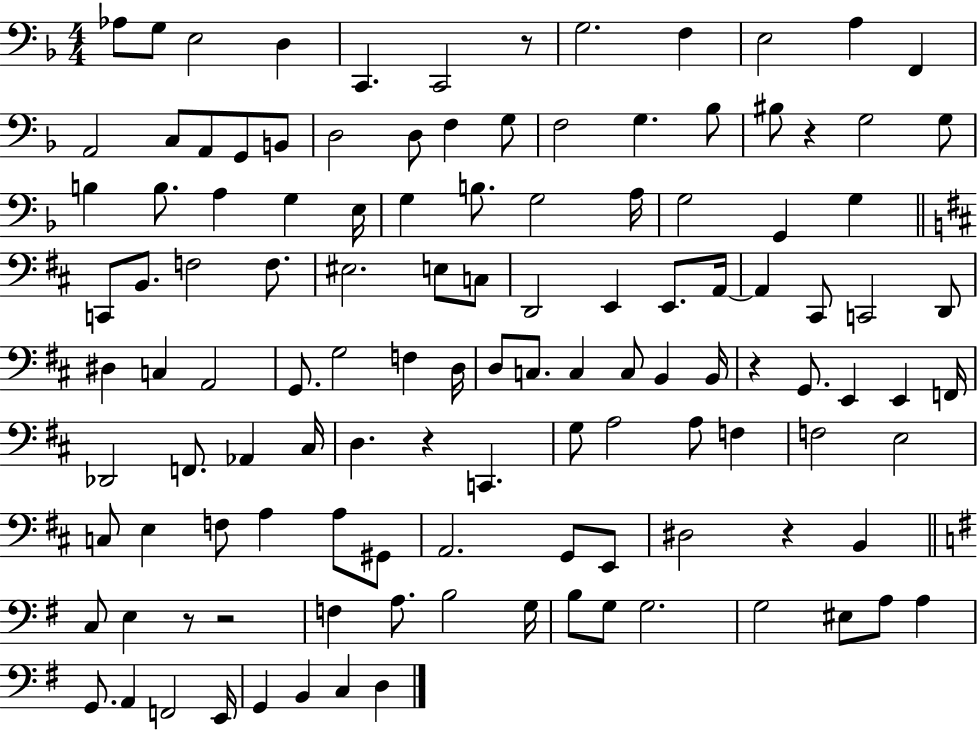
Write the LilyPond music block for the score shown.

{
  \clef bass
  \numericTimeSignature
  \time 4/4
  \key f \major
  aes8 g8 e2 d4 | c,4. c,2 r8 | g2. f4 | e2 a4 f,4 | \break a,2 c8 a,8 g,8 b,8 | d2 d8 f4 g8 | f2 g4. bes8 | bis8 r4 g2 g8 | \break b4 b8. a4 g4 e16 | g4 b8. g2 a16 | g2 g,4 g4 | \bar "||" \break \key d \major c,8 b,8. f2 f8. | eis2. e8 c8 | d,2 e,4 e,8. a,16~ | a,4 cis,8 c,2 d,8 | \break dis4 c4 a,2 | g,8. g2 f4 d16 | d8 c8. c4 c8 b,4 b,16 | r4 g,8. e,4 e,4 f,16 | \break des,2 f,8. aes,4 cis16 | d4. r4 c,4. | g8 a2 a8 f4 | f2 e2 | \break c8 e4 f8 a4 a8 gis,8 | a,2. g,8 e,8 | dis2 r4 b,4 | \bar "||" \break \key g \major c8 e4 r8 r2 | f4 a8. b2 g16 | b8 g8 g2. | g2 eis8 a8 a4 | \break g,8. a,4 f,2 e,16 | g,4 b,4 c4 d4 | \bar "|."
}